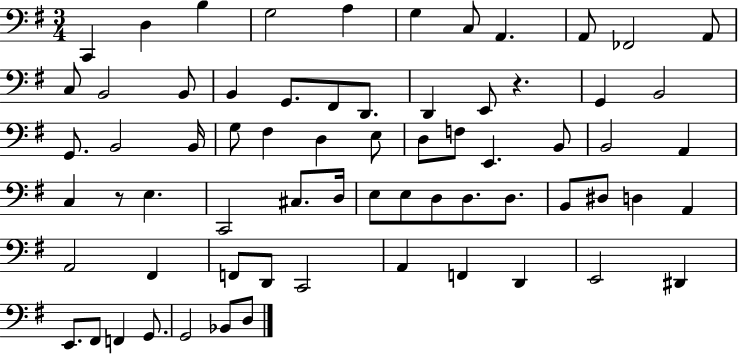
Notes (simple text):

C2/q D3/q B3/q G3/h A3/q G3/q C3/e A2/q. A2/e Fb2/h A2/e C3/e B2/h B2/e B2/q G2/e. F#2/e D2/e. D2/q E2/e R/q. G2/q B2/h G2/e. B2/h B2/s G3/e F#3/q D3/q E3/e D3/e F3/e E2/q. B2/e B2/h A2/q C3/q R/e E3/q. C2/h C#3/e. D3/s E3/e E3/e D3/e D3/e. D3/e. B2/e D#3/e D3/q A2/q A2/h F#2/q F2/e D2/e C2/h A2/q F2/q D2/q E2/h D#2/q E2/e. F#2/e F2/q G2/e. G2/h Bb2/e D3/e